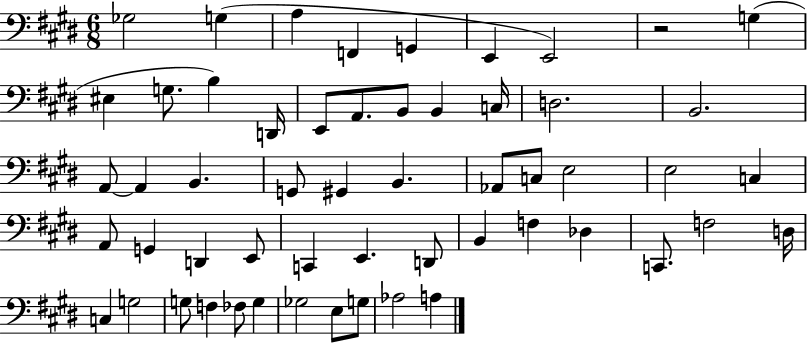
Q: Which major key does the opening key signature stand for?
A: E major